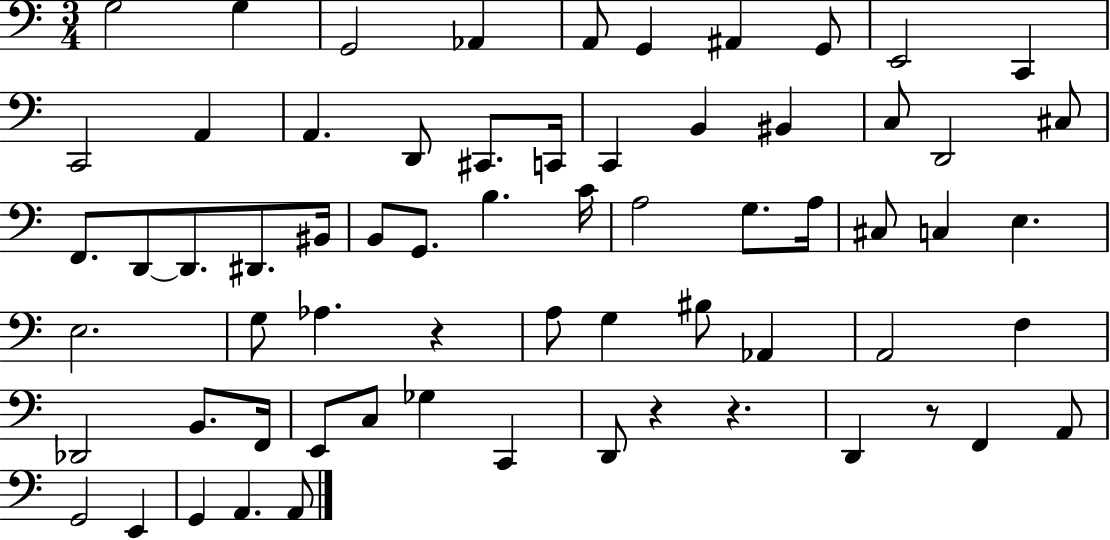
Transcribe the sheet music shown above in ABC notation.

X:1
T:
M:3/4
L:1/8
K:C clef=bass
G,4 G,2 | G,,4 _A,,2 | A,, G,,2 ^A,,2 G,, | E,,4 C,,2 |
C,,4 A,,2 | A,,3 D,, ^C,,3/2 =C,,/2 | C,,2 B,,2 ^B,,2 | C, D,,4 ^C, |
F,,3/2 D,,- D,,3/2 ^D,,3/2 ^B,,/2 | B,, G,,3/2 B,3 C/2 | A,4 G,3/2 A,/2 | ^C, =C,2 E,3 |
E,6 | G, _A,3 z2 | A, G,2 ^B, _A,,2 | A,,4 F,2 |
_D,,4 B,,3/2 F,,/2 | E,, C, _G,2 C,,2 | D,, z2 z3 | D,,2 z F,,2 A,, |
G,,4 E,,2 | G,,2 A,,3 A,, |]